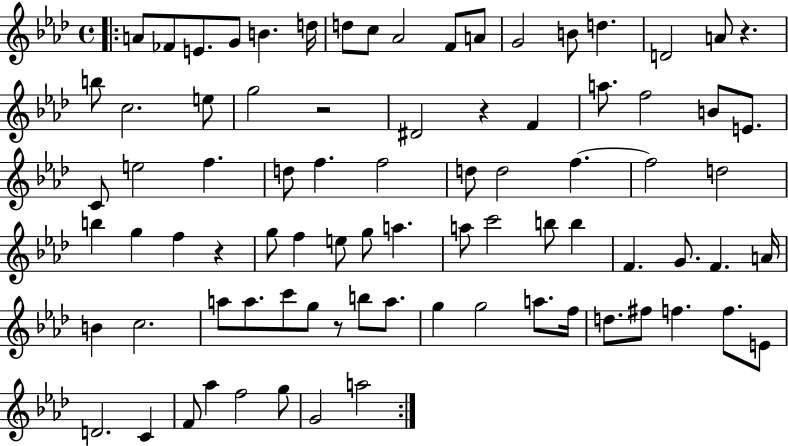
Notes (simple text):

A4/e Fb4/e E4/e. G4/e B4/q. D5/s D5/e C5/e Ab4/h F4/e A4/e G4/h B4/e D5/q. D4/h A4/e R/q. B5/e C5/h. E5/e G5/h R/h D#4/h R/q F4/q A5/e. F5/h B4/e E4/e. C4/e E5/h F5/q. D5/e F5/q. F5/h D5/e D5/h F5/q. F5/h D5/h B5/q G5/q F5/q R/q G5/e F5/q E5/e G5/e A5/q. A5/e C6/h B5/e B5/q F4/q. G4/e. F4/q. A4/s B4/q C5/h. A5/e A5/e. C6/e G5/e R/e B5/e A5/e. G5/q G5/h A5/e. F5/s D5/e. F#5/e F5/q. F5/e. E4/e D4/h. C4/q F4/e Ab5/q F5/h G5/e G4/h A5/h